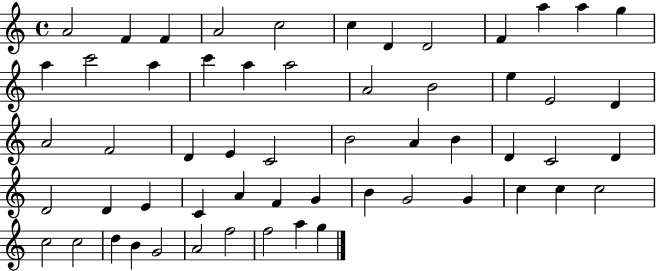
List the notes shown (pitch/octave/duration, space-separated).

A4/h F4/q F4/q A4/h C5/h C5/q D4/q D4/h F4/q A5/q A5/q G5/q A5/q C6/h A5/q C6/q A5/q A5/h A4/h B4/h E5/q E4/h D4/q A4/h F4/h D4/q E4/q C4/h B4/h A4/q B4/q D4/q C4/h D4/q D4/h D4/q E4/q C4/q A4/q F4/q G4/q B4/q G4/h G4/q C5/q C5/q C5/h C5/h C5/h D5/q B4/q G4/h A4/h F5/h F5/h A5/q G5/q